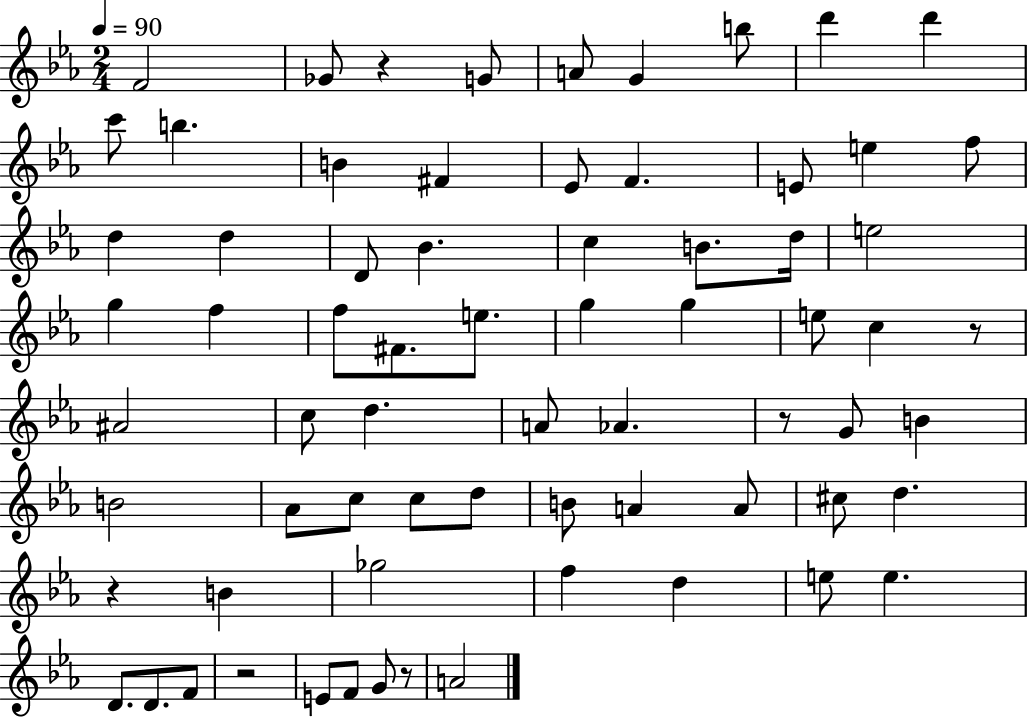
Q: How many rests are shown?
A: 6